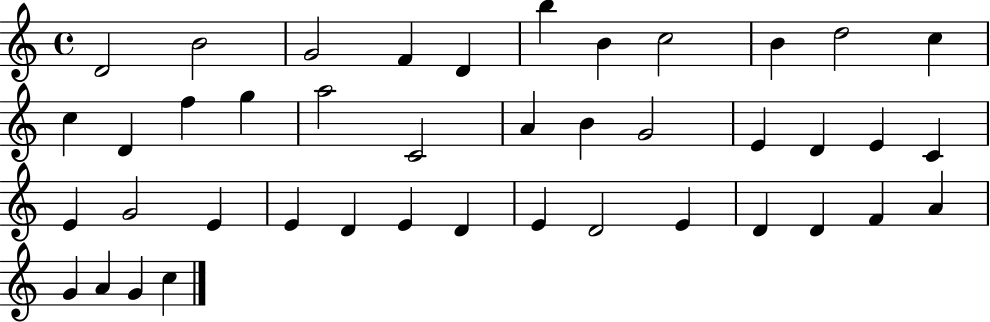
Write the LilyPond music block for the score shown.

{
  \clef treble
  \time 4/4
  \defaultTimeSignature
  \key c \major
  d'2 b'2 | g'2 f'4 d'4 | b''4 b'4 c''2 | b'4 d''2 c''4 | \break c''4 d'4 f''4 g''4 | a''2 c'2 | a'4 b'4 g'2 | e'4 d'4 e'4 c'4 | \break e'4 g'2 e'4 | e'4 d'4 e'4 d'4 | e'4 d'2 e'4 | d'4 d'4 f'4 a'4 | \break g'4 a'4 g'4 c''4 | \bar "|."
}